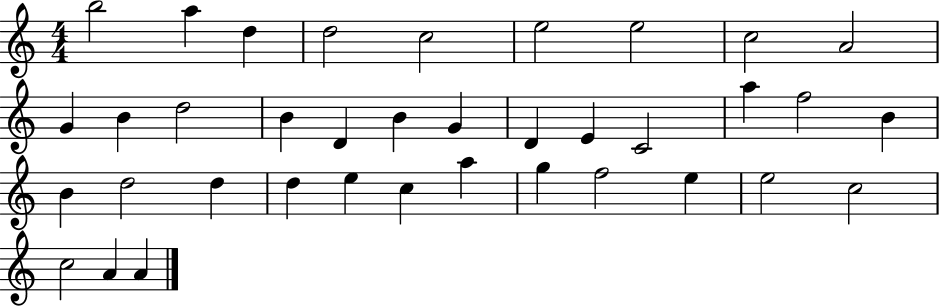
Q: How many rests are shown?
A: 0